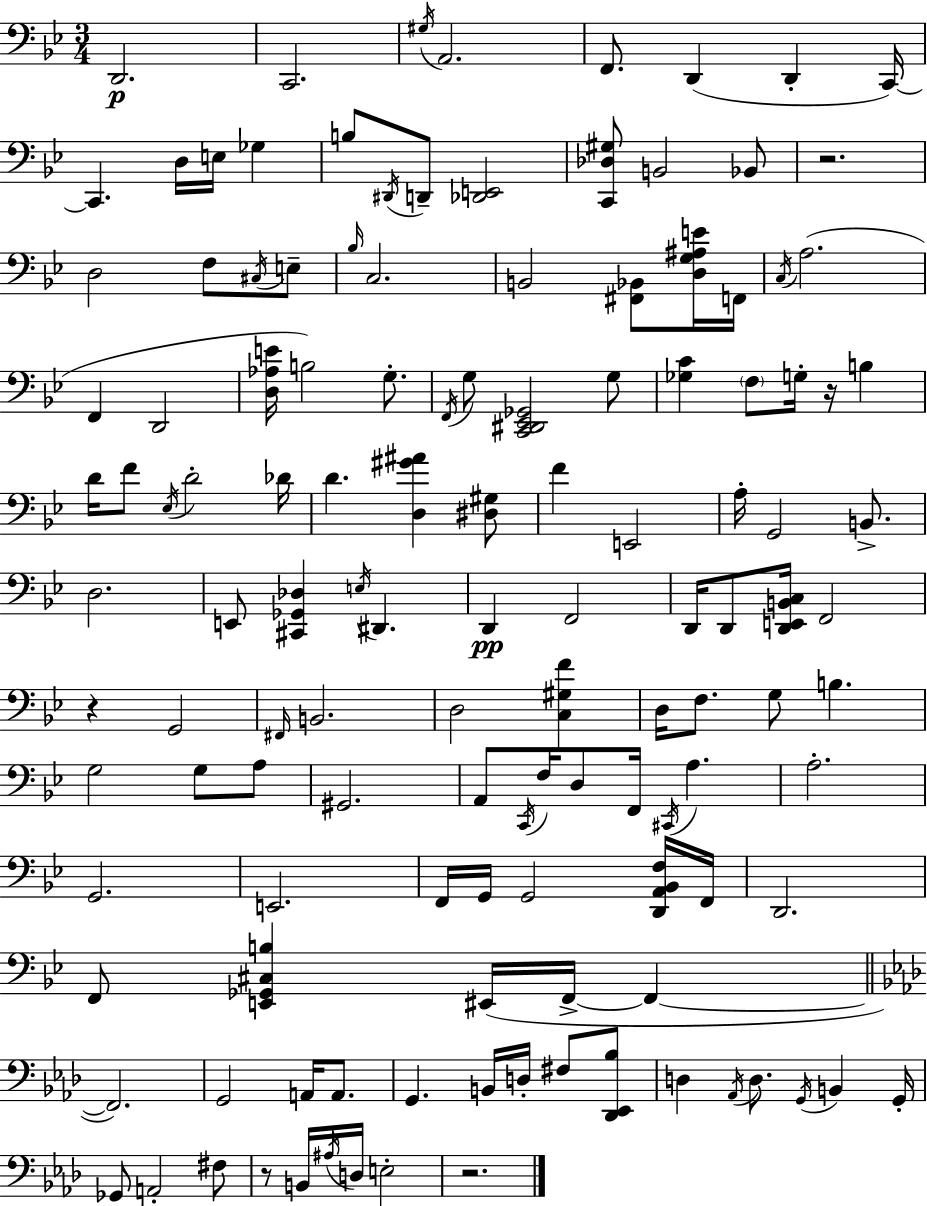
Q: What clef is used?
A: bass